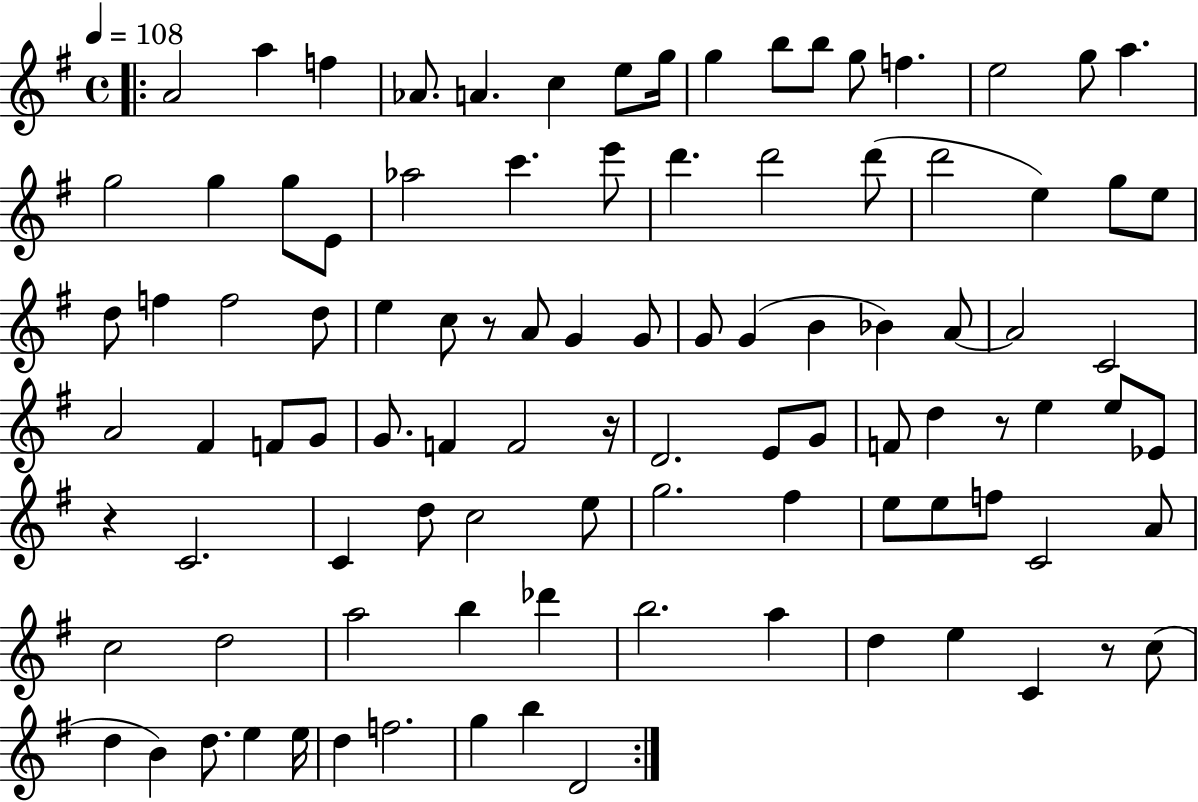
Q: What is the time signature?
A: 4/4